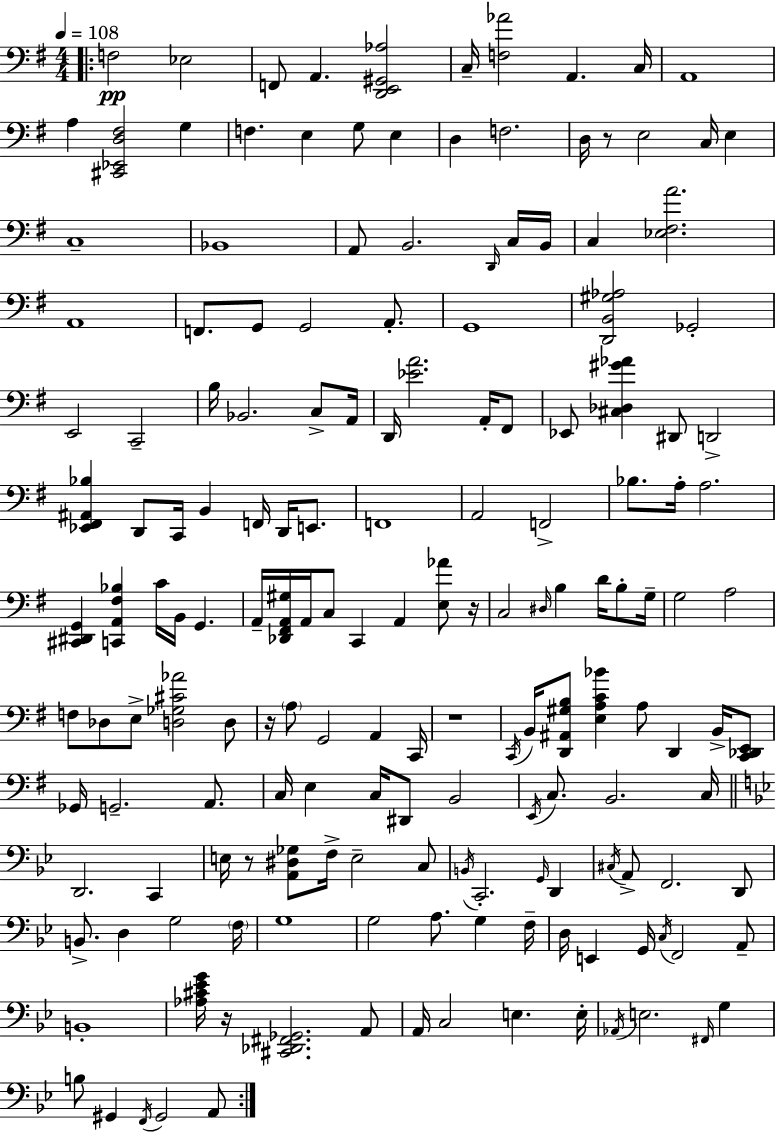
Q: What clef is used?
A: bass